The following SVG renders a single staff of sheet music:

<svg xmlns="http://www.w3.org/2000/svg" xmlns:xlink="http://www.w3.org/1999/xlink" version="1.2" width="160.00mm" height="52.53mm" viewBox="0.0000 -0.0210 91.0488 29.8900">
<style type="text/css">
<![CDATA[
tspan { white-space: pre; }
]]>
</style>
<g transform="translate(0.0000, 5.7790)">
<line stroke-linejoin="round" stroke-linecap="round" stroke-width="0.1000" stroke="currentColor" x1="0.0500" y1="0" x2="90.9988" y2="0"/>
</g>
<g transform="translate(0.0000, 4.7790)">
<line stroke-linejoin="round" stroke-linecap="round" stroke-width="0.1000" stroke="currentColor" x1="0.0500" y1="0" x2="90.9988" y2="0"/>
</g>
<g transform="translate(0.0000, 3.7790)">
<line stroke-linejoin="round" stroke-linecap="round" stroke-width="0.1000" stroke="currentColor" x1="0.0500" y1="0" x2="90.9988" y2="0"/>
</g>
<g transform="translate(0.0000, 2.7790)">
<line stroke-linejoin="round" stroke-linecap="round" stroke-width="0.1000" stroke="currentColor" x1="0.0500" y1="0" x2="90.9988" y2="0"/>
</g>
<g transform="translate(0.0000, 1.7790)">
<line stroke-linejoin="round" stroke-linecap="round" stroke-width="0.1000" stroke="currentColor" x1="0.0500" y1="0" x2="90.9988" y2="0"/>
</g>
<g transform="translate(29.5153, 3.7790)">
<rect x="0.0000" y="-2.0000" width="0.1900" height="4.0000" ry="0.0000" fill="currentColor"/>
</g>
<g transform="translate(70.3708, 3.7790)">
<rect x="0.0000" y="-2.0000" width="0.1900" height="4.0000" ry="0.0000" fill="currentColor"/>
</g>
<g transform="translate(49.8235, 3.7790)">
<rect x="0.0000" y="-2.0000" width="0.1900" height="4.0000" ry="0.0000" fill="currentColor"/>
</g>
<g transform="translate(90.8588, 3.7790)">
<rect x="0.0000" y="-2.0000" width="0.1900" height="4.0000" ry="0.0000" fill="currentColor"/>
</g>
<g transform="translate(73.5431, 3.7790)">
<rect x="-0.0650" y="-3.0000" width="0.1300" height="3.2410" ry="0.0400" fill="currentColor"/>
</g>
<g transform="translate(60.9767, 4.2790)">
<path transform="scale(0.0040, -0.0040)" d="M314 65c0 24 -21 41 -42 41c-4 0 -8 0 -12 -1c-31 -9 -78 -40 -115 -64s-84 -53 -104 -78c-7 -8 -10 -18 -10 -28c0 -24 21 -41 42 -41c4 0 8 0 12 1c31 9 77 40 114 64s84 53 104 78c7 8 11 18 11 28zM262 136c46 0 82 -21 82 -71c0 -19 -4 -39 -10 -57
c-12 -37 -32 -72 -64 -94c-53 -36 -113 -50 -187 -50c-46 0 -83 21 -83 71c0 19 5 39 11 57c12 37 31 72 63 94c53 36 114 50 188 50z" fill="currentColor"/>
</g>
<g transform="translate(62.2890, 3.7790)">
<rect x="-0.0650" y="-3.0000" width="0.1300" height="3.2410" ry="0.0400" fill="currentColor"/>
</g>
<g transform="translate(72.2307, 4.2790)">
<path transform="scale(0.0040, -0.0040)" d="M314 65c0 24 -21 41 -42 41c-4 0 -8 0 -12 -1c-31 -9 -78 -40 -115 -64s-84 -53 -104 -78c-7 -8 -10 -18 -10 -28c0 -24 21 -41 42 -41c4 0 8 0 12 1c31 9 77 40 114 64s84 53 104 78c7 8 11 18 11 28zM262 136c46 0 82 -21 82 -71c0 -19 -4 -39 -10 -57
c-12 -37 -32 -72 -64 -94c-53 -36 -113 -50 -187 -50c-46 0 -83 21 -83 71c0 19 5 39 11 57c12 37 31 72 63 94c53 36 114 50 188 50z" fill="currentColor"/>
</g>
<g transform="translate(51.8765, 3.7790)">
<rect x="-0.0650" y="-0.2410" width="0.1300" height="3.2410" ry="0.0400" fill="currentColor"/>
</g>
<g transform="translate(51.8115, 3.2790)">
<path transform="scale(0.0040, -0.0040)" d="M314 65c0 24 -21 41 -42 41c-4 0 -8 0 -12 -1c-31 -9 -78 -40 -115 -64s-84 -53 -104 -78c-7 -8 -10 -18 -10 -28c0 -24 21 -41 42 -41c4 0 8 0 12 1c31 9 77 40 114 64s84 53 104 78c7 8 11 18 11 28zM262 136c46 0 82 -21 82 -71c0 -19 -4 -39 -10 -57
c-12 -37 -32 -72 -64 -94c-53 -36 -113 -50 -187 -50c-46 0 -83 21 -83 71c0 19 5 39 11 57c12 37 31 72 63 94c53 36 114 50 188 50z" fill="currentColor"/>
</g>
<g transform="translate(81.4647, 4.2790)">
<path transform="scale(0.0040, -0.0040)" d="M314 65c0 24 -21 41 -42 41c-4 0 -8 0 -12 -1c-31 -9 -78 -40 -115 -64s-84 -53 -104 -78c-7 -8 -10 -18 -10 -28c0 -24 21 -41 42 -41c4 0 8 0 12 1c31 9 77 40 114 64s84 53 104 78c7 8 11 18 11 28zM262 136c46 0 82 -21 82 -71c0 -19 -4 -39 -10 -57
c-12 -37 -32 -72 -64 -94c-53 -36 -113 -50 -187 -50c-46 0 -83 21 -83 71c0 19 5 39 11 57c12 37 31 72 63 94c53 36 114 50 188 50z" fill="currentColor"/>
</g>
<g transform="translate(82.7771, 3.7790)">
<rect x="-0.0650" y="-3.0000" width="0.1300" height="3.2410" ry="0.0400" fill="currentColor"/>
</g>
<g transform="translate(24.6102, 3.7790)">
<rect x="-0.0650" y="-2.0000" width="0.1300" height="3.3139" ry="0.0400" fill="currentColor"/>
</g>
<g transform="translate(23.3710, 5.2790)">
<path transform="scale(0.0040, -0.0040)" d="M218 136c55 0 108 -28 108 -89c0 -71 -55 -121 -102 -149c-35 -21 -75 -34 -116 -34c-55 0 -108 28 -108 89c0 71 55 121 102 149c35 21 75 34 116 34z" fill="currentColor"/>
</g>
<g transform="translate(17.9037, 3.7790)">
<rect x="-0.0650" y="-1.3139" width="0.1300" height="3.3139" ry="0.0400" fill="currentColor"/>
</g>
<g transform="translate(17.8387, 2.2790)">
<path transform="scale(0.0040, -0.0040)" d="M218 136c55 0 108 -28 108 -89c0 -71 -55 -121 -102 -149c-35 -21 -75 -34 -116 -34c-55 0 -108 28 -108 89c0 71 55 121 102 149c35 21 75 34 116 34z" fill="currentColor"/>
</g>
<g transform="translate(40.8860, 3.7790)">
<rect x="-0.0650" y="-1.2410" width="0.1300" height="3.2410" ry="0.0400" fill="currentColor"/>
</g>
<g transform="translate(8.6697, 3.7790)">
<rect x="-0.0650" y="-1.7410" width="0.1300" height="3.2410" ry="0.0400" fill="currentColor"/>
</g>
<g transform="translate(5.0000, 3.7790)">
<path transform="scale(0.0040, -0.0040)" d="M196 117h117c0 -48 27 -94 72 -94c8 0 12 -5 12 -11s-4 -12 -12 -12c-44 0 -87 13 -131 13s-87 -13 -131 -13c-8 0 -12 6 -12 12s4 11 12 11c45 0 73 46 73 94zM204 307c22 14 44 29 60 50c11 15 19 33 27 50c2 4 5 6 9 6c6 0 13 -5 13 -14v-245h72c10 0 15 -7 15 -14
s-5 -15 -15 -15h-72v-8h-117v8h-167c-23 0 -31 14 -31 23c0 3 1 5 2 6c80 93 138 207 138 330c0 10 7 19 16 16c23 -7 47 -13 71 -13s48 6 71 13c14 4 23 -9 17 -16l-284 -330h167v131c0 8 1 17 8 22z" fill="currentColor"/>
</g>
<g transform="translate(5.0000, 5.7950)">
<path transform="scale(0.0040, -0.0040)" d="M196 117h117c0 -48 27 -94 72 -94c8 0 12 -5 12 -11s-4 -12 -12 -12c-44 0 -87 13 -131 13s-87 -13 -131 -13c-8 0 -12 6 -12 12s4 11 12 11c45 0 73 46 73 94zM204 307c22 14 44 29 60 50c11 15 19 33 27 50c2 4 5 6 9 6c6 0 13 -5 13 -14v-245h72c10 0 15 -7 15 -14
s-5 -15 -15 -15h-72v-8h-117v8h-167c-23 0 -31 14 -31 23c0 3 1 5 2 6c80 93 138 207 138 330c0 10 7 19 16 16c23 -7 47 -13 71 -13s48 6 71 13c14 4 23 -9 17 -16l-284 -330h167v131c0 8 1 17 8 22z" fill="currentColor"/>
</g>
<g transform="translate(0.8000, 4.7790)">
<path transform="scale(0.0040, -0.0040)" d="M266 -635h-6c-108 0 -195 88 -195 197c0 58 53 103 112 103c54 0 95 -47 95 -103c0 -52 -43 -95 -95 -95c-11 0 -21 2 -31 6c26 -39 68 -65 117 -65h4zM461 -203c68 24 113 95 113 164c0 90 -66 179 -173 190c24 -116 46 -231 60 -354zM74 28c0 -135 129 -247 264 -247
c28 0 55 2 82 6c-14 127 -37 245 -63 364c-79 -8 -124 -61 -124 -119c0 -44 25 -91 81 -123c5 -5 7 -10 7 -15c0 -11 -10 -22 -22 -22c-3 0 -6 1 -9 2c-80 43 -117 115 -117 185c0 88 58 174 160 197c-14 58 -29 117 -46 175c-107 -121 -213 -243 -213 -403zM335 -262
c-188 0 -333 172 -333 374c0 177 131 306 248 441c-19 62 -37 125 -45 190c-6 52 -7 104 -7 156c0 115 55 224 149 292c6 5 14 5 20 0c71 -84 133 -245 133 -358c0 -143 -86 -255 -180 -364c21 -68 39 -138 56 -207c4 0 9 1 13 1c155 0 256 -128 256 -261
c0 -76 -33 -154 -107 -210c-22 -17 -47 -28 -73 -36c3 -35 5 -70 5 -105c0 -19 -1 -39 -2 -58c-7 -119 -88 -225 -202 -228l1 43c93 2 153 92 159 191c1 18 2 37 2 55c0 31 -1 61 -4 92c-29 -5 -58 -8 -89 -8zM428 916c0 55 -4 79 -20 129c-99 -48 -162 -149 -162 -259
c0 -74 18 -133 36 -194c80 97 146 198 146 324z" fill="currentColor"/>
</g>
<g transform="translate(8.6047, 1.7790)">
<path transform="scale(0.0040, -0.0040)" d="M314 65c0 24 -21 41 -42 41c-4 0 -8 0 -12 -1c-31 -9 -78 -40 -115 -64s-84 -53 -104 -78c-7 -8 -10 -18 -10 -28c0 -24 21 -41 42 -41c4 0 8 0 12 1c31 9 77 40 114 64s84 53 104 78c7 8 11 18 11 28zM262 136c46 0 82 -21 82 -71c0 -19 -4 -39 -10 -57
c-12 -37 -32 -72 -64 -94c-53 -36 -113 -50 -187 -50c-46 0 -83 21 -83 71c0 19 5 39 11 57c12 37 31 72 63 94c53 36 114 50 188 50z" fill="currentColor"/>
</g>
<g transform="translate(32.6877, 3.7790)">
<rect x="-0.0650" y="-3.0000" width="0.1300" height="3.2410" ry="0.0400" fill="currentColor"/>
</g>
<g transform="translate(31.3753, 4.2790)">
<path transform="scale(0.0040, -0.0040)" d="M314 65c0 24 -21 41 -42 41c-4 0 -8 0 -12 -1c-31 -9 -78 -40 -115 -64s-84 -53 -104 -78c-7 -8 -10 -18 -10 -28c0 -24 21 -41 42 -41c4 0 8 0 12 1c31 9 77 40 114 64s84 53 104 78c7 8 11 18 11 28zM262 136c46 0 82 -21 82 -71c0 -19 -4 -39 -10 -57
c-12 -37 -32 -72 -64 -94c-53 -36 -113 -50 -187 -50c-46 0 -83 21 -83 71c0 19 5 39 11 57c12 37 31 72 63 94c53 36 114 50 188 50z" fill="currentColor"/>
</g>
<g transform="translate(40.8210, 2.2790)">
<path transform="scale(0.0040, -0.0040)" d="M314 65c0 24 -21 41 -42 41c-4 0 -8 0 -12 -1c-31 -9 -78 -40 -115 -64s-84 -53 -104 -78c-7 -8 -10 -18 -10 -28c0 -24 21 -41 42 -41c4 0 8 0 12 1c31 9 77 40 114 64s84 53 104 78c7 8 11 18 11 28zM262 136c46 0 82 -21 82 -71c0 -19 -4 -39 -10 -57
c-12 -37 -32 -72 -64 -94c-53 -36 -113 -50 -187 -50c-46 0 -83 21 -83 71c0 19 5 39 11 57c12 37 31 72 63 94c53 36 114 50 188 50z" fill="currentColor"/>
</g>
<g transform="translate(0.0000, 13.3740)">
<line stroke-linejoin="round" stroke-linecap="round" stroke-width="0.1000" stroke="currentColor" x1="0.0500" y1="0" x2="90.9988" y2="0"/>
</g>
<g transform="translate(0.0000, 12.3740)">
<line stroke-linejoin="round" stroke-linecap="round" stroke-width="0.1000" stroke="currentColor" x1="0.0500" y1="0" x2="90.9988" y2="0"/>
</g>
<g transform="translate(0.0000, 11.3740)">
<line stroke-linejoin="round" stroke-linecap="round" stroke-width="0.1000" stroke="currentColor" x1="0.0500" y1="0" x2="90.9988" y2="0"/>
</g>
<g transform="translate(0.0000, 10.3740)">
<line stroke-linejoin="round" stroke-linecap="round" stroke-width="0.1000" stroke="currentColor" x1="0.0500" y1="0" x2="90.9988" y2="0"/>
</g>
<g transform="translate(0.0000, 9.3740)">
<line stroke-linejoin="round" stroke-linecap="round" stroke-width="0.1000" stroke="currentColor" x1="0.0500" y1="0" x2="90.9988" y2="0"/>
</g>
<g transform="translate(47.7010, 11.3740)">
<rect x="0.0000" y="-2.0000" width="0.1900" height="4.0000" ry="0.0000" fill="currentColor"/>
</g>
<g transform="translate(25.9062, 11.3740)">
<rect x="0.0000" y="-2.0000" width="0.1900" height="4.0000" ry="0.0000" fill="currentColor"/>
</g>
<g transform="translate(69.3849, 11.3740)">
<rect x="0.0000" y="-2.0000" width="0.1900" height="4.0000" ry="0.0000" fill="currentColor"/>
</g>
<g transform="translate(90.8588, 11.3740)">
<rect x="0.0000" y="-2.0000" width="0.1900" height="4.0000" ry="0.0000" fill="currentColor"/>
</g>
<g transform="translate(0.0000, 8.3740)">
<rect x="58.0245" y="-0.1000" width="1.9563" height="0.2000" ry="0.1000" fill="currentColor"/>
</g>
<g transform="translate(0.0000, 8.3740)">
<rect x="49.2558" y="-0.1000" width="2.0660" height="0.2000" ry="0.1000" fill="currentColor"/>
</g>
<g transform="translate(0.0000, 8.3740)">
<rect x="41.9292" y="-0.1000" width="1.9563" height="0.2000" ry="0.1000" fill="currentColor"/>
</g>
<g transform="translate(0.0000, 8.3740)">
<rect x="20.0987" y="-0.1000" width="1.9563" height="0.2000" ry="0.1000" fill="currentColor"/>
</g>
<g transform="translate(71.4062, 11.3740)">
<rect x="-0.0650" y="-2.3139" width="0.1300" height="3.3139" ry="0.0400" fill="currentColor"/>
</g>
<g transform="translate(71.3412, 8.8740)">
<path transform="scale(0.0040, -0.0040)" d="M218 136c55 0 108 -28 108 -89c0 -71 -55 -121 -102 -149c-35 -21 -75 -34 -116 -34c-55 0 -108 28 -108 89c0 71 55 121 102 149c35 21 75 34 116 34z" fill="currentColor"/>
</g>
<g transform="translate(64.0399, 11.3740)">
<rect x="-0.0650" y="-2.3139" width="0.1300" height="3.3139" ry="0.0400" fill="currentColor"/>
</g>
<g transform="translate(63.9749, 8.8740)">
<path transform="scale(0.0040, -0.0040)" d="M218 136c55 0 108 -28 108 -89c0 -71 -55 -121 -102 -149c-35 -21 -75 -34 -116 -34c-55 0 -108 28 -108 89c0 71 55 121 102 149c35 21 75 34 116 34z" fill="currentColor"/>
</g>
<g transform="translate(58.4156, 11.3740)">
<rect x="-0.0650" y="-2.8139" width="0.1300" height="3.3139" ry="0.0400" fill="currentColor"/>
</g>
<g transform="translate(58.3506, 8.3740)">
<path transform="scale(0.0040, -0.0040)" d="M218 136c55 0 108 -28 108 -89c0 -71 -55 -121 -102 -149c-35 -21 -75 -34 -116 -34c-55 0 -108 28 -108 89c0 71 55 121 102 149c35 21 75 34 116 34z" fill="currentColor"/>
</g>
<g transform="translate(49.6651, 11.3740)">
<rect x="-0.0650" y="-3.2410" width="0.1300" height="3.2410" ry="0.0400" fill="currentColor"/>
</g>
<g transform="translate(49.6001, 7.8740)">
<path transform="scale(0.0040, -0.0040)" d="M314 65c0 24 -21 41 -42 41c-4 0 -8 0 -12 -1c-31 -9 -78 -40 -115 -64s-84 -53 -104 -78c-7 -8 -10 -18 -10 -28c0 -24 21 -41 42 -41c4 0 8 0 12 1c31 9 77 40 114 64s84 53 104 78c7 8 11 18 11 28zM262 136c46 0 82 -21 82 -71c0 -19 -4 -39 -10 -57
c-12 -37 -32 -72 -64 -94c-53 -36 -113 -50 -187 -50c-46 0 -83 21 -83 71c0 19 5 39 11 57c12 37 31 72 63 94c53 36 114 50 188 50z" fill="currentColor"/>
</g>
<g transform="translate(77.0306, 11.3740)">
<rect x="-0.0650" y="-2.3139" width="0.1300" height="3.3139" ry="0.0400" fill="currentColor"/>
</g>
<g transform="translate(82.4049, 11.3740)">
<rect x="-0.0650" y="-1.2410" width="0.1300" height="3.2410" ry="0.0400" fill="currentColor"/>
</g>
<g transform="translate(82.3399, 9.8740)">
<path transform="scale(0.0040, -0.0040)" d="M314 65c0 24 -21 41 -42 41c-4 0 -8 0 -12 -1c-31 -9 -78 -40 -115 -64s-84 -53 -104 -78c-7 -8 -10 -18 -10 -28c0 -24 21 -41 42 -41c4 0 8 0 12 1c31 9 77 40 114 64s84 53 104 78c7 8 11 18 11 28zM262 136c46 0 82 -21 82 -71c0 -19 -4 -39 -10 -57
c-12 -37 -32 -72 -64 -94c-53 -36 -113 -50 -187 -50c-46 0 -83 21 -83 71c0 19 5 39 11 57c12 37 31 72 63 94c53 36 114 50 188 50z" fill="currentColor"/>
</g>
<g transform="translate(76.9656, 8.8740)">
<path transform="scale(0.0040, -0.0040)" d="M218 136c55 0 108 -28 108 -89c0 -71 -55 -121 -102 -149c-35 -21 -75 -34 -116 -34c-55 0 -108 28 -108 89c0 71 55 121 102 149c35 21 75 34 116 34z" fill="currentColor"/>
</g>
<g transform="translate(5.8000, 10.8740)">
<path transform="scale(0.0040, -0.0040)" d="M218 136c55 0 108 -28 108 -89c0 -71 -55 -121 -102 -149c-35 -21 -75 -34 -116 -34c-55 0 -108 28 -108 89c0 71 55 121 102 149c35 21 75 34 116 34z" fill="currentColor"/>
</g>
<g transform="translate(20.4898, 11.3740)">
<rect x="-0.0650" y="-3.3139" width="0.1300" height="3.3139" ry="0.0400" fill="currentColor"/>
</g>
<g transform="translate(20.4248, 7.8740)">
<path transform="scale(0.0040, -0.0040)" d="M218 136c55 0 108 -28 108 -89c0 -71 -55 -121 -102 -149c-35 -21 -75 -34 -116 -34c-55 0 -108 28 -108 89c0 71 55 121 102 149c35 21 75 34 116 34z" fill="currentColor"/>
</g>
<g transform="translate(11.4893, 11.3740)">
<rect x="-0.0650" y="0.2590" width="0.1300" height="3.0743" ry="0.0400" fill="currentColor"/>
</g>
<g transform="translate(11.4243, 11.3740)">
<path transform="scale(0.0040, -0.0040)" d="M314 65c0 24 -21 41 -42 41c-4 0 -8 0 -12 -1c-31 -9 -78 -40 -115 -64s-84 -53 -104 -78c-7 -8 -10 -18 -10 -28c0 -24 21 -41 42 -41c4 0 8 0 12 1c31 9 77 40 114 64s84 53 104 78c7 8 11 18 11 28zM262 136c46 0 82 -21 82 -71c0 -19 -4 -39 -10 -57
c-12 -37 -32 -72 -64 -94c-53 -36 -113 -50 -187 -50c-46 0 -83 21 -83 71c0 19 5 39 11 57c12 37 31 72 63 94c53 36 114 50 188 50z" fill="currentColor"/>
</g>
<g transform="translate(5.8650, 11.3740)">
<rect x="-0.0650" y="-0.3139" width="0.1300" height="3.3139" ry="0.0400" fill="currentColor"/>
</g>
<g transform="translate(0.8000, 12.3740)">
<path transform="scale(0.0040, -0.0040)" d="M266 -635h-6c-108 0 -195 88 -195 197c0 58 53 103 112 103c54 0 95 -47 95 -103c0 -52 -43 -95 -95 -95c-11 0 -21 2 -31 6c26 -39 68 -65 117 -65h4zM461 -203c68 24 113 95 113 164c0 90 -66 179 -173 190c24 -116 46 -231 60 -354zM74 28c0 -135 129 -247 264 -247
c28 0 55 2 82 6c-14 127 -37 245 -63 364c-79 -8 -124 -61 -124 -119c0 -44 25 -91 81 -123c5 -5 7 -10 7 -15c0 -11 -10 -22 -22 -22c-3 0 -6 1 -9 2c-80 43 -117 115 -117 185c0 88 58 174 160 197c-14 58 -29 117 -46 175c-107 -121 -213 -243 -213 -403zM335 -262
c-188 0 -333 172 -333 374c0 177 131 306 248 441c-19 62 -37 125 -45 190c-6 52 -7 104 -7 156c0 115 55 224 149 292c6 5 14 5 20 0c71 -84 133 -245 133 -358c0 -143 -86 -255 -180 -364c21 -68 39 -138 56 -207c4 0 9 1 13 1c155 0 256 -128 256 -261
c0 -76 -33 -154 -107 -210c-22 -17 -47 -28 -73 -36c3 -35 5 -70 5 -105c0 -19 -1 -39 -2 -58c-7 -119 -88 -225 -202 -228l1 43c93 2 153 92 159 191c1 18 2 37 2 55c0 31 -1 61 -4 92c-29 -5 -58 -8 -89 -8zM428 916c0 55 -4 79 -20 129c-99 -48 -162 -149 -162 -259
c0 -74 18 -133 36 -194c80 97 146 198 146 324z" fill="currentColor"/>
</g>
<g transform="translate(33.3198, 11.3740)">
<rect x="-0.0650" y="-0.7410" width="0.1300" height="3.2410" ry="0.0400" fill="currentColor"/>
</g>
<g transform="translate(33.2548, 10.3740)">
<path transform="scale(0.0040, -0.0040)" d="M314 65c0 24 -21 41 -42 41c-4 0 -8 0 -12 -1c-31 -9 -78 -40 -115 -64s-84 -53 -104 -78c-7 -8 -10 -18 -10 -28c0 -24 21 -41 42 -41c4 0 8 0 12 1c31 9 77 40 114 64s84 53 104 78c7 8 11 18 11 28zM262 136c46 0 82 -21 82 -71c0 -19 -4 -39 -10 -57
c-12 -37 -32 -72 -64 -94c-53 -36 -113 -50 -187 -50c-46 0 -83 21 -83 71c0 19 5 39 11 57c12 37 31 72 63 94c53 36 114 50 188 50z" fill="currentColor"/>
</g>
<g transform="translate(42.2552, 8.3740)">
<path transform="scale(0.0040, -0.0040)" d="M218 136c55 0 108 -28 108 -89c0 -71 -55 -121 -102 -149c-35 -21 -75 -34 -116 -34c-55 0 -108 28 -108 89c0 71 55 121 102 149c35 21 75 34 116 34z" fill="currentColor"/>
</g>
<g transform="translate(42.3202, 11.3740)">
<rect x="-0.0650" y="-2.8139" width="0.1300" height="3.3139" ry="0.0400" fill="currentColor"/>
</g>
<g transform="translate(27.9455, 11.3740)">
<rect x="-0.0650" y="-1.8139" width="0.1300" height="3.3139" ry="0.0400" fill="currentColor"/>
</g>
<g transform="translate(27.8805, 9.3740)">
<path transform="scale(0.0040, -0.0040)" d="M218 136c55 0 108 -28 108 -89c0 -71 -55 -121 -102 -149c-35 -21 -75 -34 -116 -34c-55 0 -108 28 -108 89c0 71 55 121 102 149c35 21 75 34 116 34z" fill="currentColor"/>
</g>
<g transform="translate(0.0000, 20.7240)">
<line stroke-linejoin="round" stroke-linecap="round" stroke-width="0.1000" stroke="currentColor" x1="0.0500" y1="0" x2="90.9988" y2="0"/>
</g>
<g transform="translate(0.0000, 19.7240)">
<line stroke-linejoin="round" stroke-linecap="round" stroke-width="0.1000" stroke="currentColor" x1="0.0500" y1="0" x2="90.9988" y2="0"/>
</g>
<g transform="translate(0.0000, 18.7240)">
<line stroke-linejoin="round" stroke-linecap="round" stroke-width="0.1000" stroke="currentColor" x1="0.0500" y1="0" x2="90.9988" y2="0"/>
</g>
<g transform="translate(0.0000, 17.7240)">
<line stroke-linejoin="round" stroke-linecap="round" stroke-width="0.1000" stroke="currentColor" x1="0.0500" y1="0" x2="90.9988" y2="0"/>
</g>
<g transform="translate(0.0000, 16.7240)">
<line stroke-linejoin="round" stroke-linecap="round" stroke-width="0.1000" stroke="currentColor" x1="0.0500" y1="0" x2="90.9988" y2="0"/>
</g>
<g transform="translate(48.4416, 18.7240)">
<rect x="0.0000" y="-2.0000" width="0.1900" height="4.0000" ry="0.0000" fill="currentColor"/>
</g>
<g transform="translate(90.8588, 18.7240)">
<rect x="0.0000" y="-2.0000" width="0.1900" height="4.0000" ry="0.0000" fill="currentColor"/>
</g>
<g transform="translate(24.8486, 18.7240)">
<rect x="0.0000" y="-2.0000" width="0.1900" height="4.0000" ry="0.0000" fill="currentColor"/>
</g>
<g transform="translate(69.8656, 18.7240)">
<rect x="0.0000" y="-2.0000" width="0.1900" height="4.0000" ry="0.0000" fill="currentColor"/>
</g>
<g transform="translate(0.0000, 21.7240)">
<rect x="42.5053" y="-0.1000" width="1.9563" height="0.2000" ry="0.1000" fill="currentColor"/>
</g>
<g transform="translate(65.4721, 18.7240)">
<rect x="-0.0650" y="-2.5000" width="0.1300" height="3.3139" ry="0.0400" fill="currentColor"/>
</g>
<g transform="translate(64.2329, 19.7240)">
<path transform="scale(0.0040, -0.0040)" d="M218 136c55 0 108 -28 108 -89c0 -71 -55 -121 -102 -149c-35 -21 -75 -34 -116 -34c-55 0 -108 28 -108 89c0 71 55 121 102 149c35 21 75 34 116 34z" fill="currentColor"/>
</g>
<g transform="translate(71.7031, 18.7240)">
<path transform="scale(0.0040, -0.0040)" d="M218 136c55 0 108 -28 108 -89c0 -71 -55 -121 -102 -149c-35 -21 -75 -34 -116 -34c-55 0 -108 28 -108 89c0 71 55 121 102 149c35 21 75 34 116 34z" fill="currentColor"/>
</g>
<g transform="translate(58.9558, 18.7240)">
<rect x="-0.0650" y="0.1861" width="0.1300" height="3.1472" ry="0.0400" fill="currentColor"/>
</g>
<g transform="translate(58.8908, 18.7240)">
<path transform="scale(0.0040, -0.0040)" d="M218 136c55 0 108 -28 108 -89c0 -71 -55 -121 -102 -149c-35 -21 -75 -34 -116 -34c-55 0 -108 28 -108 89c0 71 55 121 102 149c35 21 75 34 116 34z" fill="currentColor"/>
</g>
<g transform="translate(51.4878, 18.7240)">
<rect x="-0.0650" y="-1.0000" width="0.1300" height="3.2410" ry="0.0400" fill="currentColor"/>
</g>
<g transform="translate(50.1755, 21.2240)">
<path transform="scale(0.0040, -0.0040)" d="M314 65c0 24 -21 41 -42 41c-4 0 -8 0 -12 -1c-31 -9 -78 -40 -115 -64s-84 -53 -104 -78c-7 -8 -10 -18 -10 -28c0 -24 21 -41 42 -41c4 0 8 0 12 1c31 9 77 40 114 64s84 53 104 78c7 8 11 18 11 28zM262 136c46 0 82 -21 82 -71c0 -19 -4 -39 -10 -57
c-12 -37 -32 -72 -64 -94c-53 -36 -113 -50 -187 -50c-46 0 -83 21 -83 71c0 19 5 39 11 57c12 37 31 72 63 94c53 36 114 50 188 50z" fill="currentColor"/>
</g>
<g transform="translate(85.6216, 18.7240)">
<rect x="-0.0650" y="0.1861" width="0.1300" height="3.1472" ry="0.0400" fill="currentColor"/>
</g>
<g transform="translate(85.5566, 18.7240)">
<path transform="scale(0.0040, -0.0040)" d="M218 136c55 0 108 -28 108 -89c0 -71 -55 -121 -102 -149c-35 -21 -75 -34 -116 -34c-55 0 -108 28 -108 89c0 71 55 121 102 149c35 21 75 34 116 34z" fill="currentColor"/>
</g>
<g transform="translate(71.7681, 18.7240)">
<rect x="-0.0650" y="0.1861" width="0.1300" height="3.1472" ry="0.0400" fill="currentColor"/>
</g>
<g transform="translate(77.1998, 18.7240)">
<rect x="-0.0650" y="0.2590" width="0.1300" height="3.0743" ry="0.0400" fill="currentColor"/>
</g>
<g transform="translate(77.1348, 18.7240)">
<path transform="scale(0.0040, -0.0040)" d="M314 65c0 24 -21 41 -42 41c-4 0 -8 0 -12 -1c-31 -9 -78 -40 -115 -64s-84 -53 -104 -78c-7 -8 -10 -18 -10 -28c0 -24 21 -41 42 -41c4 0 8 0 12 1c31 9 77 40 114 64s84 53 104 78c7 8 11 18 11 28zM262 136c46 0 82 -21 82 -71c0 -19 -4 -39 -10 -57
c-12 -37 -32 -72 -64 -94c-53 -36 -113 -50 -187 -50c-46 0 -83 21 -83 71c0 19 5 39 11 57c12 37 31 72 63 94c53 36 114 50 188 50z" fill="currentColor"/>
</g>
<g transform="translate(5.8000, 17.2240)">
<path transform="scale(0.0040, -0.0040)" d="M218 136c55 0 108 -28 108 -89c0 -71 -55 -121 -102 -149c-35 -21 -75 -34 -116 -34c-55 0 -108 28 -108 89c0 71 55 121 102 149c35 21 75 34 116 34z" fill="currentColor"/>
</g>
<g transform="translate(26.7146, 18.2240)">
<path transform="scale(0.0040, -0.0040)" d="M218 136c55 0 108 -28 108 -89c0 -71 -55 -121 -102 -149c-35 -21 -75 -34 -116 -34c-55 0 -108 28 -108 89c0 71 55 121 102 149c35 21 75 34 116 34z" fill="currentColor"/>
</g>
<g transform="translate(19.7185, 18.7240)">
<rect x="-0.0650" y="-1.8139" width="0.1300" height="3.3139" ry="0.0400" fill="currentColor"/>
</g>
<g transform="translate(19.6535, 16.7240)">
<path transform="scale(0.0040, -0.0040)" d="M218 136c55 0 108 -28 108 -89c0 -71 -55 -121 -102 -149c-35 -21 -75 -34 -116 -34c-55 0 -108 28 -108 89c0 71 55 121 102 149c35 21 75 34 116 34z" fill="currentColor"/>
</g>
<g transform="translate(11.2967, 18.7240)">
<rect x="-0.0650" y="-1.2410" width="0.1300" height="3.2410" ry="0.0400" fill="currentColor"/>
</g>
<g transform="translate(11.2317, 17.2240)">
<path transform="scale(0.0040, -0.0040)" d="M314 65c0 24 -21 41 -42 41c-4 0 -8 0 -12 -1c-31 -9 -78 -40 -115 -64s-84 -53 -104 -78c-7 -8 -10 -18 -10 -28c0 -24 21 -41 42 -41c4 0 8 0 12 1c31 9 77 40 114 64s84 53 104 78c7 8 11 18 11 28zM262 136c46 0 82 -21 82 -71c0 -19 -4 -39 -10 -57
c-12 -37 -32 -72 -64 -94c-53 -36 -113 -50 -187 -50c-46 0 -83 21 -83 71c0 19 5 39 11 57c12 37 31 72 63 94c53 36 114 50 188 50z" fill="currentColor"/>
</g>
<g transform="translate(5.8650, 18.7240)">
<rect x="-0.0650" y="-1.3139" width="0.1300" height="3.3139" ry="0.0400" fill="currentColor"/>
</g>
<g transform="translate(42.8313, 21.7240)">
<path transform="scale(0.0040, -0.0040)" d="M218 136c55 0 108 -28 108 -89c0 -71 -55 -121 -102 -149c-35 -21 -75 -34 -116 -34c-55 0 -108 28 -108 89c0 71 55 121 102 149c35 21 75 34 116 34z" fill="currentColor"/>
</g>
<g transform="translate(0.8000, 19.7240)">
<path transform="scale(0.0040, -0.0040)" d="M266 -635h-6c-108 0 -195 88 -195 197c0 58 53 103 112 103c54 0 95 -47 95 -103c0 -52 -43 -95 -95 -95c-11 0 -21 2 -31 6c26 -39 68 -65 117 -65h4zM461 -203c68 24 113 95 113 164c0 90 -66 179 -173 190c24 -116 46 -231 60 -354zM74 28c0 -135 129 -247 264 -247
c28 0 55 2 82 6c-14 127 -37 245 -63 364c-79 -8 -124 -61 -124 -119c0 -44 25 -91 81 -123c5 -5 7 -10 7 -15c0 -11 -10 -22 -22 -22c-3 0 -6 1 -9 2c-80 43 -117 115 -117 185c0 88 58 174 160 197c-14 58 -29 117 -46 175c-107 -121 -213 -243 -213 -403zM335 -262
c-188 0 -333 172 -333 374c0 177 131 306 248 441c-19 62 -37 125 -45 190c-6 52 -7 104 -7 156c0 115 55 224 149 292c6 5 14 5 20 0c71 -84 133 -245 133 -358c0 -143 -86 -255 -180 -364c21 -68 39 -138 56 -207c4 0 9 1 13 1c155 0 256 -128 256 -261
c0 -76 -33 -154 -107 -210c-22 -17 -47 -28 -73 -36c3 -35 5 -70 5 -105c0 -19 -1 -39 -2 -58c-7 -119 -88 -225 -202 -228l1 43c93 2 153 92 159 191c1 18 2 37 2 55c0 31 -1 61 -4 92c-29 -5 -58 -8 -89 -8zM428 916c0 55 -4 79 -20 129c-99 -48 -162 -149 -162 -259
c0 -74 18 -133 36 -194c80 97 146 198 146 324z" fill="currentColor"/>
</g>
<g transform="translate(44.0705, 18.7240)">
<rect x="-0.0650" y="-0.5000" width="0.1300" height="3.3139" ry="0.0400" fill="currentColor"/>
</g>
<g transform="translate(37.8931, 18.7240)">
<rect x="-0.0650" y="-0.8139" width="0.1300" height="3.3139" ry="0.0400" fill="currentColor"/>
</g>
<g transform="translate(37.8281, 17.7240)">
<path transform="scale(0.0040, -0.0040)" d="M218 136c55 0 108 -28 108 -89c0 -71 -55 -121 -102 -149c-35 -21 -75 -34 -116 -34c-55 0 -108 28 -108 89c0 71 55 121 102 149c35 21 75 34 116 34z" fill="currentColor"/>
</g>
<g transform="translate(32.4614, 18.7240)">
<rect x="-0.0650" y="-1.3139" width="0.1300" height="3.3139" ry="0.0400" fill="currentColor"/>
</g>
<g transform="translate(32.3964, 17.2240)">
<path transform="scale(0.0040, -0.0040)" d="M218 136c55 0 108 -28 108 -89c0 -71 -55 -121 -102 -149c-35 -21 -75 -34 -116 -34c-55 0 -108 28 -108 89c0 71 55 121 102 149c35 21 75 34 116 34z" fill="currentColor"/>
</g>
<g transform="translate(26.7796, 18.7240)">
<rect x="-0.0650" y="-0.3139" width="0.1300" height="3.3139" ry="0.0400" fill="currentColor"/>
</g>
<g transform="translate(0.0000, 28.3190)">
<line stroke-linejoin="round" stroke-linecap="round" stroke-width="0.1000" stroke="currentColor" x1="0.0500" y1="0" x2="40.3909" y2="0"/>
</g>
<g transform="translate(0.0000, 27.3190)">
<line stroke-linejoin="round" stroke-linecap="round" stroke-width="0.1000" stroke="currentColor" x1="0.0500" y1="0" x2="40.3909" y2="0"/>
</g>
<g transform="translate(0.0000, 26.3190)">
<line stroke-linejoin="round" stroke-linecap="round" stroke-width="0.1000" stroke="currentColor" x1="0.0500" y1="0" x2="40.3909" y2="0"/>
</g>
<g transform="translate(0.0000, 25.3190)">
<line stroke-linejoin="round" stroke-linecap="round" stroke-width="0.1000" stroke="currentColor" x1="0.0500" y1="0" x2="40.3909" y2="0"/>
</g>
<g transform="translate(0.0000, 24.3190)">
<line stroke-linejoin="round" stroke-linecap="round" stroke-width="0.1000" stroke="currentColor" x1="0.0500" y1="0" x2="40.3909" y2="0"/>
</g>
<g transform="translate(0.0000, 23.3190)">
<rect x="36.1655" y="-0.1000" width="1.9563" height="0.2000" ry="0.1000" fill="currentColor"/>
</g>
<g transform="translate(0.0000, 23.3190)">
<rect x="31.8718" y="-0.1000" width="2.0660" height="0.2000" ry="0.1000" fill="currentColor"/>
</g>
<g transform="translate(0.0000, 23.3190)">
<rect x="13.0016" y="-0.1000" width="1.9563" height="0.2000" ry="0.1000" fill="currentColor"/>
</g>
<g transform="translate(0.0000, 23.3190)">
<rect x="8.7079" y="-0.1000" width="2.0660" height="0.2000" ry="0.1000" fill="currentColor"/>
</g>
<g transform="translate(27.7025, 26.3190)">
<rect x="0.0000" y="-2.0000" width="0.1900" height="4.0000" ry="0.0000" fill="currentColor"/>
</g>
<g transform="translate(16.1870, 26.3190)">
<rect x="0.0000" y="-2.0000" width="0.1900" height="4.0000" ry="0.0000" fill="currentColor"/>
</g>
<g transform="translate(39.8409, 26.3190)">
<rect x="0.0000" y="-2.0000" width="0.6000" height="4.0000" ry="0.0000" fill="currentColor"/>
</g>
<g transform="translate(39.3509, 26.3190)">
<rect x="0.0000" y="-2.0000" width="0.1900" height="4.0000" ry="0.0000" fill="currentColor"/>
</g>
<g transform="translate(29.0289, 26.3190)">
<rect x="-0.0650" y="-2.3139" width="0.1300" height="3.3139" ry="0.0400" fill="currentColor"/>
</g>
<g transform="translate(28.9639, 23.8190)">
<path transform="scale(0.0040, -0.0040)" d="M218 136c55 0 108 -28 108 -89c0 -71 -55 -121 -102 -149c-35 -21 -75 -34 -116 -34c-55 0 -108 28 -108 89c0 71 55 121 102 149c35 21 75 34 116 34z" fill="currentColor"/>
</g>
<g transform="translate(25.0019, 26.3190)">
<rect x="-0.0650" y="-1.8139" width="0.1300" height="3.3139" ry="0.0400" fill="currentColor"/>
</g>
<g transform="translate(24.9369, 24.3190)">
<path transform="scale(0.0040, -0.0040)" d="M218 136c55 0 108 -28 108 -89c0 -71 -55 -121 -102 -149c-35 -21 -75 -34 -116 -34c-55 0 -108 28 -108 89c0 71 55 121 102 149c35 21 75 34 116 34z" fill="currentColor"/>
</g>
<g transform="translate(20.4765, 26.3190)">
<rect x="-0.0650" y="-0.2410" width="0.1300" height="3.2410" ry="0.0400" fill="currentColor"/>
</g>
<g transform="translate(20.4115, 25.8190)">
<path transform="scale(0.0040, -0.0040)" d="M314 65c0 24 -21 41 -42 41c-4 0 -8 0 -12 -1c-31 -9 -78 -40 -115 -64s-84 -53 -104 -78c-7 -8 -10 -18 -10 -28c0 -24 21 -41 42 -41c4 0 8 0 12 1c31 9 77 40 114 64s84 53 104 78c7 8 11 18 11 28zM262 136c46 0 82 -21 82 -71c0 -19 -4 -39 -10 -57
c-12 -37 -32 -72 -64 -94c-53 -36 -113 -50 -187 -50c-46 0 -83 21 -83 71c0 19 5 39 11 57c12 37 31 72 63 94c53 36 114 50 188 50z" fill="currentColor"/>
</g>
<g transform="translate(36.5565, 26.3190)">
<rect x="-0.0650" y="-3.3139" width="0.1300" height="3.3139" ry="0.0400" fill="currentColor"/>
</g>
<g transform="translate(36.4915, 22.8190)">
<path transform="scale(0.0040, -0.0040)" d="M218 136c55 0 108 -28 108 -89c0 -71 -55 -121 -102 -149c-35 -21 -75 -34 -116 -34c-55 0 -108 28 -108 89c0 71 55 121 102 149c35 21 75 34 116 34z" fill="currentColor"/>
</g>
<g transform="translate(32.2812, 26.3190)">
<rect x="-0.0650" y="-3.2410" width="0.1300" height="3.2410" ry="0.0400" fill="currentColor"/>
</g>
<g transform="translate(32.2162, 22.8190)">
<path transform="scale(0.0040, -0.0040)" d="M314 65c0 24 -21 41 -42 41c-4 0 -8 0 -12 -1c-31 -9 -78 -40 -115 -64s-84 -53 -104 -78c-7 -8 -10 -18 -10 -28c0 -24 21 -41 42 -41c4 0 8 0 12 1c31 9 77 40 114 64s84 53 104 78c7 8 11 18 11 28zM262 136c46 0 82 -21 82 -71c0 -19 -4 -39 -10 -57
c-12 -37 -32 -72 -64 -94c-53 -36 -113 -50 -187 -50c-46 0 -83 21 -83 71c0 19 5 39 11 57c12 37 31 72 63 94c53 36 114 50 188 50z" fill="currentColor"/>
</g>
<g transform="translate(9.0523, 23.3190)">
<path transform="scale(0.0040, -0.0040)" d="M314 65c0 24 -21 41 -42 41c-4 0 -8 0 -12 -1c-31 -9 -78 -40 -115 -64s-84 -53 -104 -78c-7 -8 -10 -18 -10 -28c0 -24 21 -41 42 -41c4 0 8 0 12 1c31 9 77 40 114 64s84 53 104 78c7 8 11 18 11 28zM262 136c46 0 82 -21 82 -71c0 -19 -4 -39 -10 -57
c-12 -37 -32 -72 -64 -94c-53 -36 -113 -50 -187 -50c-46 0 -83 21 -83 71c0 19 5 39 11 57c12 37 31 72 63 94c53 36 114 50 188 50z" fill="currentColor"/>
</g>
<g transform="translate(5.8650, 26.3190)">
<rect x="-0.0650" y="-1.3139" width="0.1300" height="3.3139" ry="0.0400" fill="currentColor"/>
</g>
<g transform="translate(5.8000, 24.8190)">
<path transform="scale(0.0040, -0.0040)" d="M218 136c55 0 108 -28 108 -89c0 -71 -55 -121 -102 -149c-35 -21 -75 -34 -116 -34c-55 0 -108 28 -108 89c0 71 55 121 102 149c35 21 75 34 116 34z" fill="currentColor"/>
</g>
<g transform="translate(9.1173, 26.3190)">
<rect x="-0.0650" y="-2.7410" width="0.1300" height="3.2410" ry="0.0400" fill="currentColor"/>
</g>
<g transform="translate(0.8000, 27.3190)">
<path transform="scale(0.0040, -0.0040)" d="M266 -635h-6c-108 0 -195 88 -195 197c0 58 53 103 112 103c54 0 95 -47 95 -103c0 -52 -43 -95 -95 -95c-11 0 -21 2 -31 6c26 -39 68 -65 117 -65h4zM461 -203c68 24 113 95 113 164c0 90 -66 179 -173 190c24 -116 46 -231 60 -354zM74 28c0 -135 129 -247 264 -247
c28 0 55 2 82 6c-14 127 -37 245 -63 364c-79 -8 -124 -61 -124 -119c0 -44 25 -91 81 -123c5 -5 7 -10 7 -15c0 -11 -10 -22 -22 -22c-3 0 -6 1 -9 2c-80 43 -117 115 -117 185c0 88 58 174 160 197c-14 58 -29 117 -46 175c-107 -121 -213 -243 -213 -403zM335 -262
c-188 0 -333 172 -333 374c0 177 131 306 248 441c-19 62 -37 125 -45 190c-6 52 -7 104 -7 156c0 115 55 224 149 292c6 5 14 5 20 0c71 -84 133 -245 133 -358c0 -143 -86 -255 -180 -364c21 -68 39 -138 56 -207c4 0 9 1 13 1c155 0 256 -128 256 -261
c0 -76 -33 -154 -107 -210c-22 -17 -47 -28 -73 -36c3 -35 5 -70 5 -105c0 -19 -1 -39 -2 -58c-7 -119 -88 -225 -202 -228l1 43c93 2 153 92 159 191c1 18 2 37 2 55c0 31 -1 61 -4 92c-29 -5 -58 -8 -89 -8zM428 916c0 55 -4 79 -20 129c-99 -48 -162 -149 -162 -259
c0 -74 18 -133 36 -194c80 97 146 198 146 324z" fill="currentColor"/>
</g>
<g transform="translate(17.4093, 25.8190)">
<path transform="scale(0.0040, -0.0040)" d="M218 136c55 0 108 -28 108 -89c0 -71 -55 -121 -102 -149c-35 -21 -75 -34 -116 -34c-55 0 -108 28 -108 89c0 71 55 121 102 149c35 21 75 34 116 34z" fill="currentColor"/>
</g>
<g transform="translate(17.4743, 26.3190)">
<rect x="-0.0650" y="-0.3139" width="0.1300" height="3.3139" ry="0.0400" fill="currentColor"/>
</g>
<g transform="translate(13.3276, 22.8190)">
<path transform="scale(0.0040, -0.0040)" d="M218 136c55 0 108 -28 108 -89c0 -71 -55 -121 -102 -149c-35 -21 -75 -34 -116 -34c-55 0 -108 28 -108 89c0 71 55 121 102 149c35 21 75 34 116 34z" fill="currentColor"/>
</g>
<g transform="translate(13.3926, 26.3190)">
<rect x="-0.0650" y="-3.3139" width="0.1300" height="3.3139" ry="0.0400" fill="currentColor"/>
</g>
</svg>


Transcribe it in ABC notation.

X:1
T:
M:4/4
L:1/8
K:C
f4 e2 F2 | A4 e4 | c4 A4 | A4 A4 |
c2 B4 b2 | f2 d4 a2 | b4 a2 g2 | g2 g2 e4 |
e2 e4 f2 | c2 e2 d2 C2 | D4 B2 G2 | B2 B4 B2 |
e2 a4 b2 | c2 c4 f2 | g2 b4 b2 |]